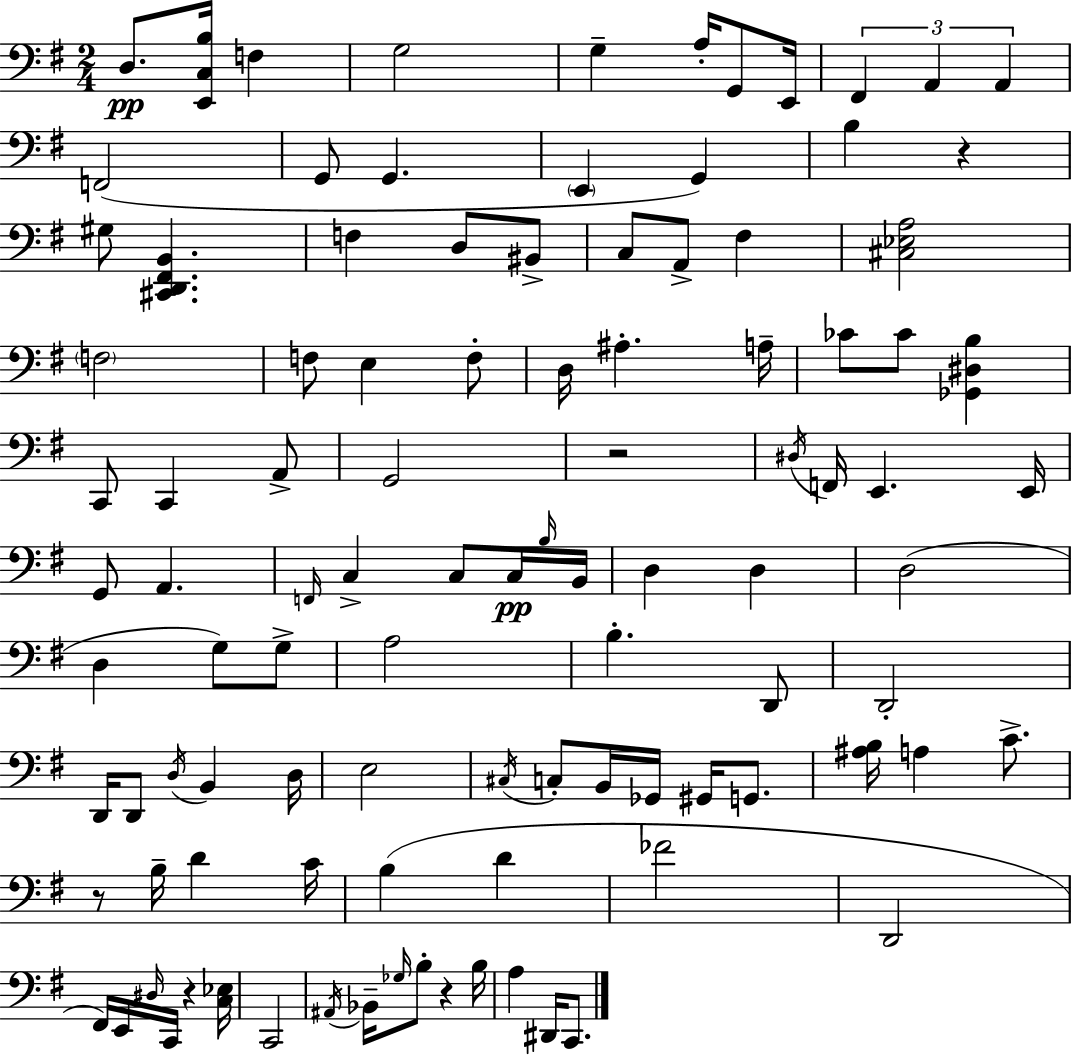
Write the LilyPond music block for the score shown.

{
  \clef bass
  \numericTimeSignature
  \time 2/4
  \key g \major
  d8.\pp <e, c b>16 f4 | g2 | g4-- a16-. g,8 e,16 | \tuplet 3/2 { fis,4 a,4 a,4 } | \break f,2( | g,8 g,4. | \parenthesize e,4 g,4) | b4 r4 | \break gis8 <cis, d, fis, b,>4. | f4 d8 bis,8-> | c8 a,8-> fis4 | <cis ees a>2 | \break \parenthesize f2 | f8 e4 f8-. | d16 ais4.-. a16-- | ces'8 ces'8 <ges, dis b>4 | \break c,8 c,4 a,8-> | g,2 | r2 | \acciaccatura { dis16 } f,16 e,4. e,16 | \break g,8 a,4. | \grace { f,16 } c4-> c8 c16\pp \grace { b16 } b,16 | d4 d4 | d2( | \break d4 g8) g8-> | a2 | b4.-. d,8 | d,2-. | \break d,16 d,8 \acciaccatura { d16 } b,4 d16 | e2 | \acciaccatura { cis16 } c8-. b,16 ges,16 gis,16 g,8. | <ais b>16 a4 c'8.-> | \break r8 b16-- d'4 c'16 | b4( d'4 | fes'2 | d,2 | \break fis,16) e,16 \grace { dis16 } c,16 r4 <c ees>16 | c,2 | \acciaccatura { ais,16 } bes,16-- \grace { ges16 } b8-. r4 b16 | a4 dis,16 c,8. | \break \bar "|."
}